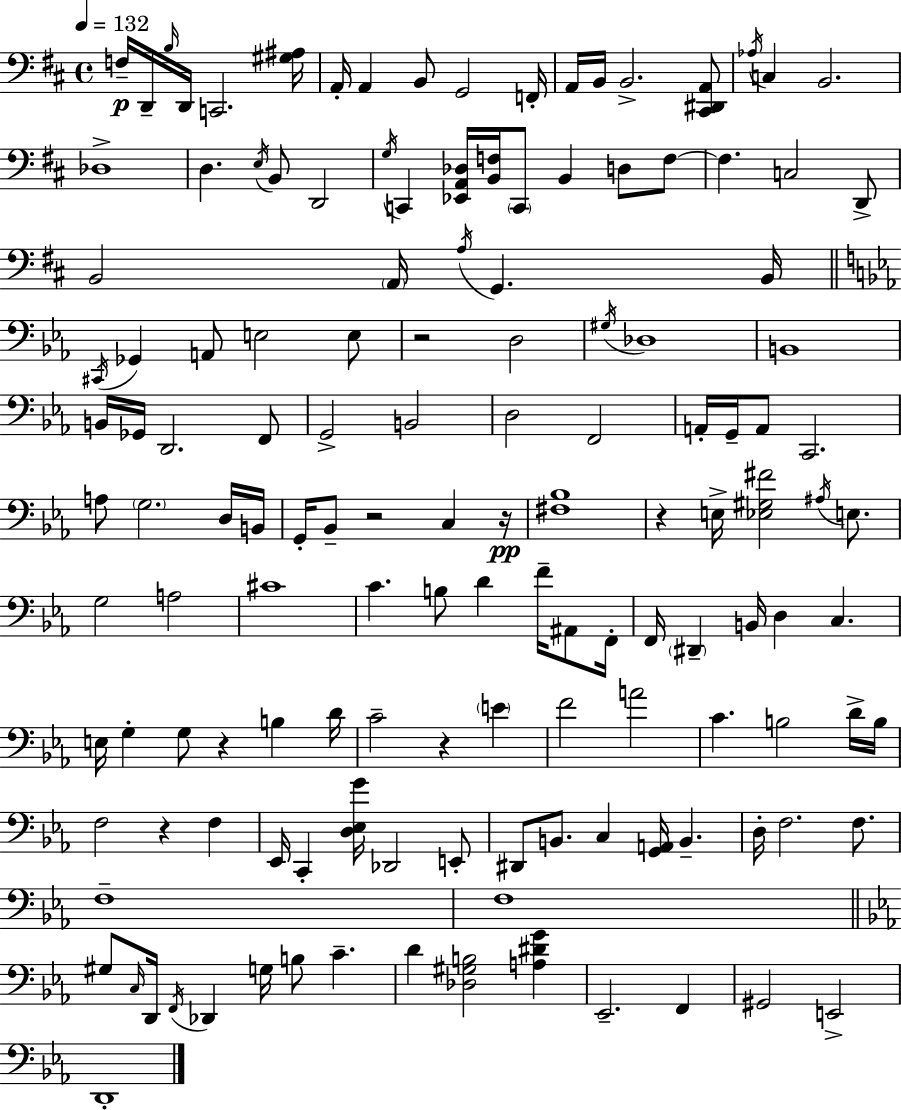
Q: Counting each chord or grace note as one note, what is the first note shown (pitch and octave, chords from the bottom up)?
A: F3